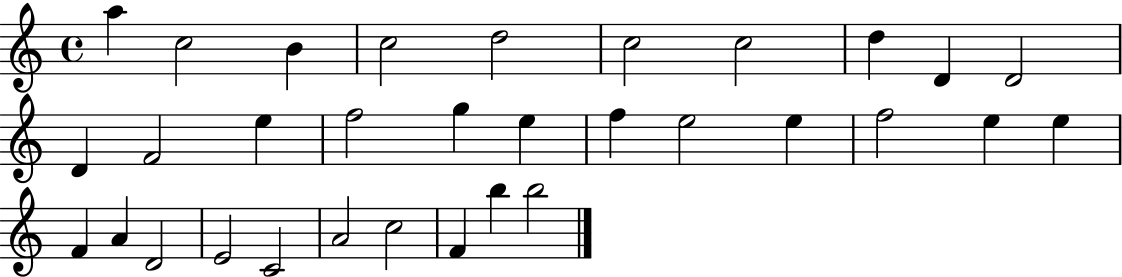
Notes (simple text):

A5/q C5/h B4/q C5/h D5/h C5/h C5/h D5/q D4/q D4/h D4/q F4/h E5/q F5/h G5/q E5/q F5/q E5/h E5/q F5/h E5/q E5/q F4/q A4/q D4/h E4/h C4/h A4/h C5/h F4/q B5/q B5/h